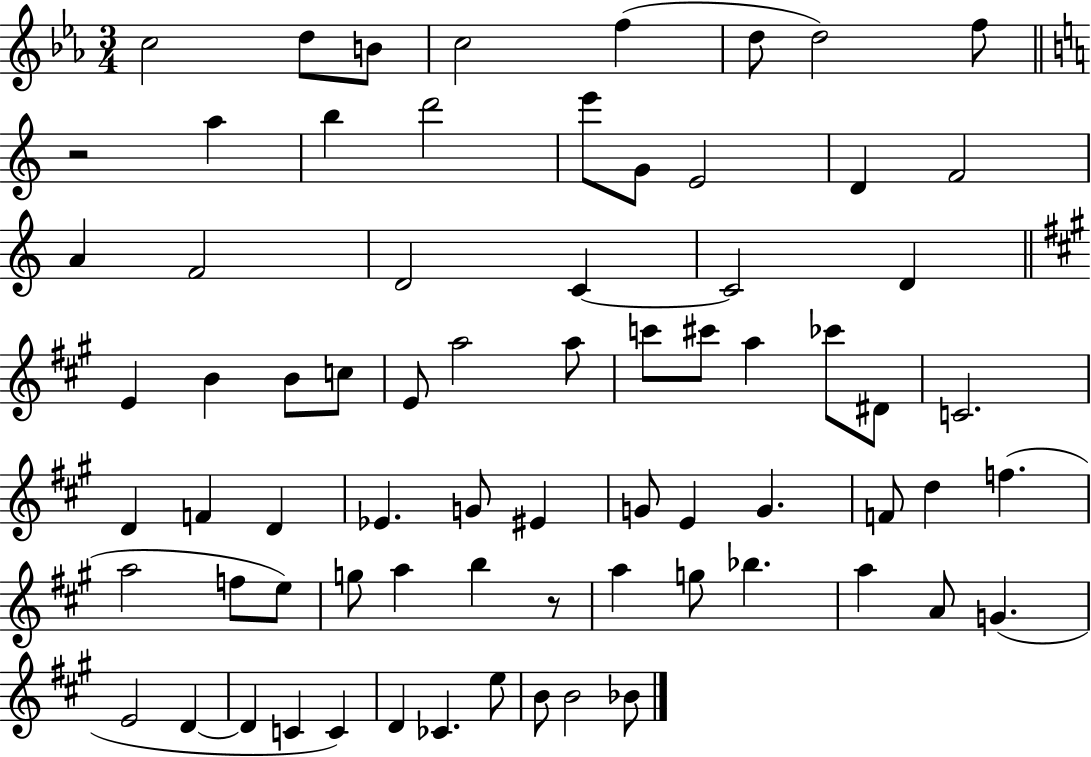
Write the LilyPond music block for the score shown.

{
  \clef treble
  \numericTimeSignature
  \time 3/4
  \key ees \major
  c''2 d''8 b'8 | c''2 f''4( | d''8 d''2) f''8 | \bar "||" \break \key a \minor r2 a''4 | b''4 d'''2 | e'''8 g'8 e'2 | d'4 f'2 | \break a'4 f'2 | d'2 c'4~ | c'2 d'4 | \bar "||" \break \key a \major e'4 b'4 b'8 c''8 | e'8 a''2 a''8 | c'''8 cis'''8 a''4 ces'''8 dis'8 | c'2. | \break d'4 f'4 d'4 | ees'4. g'8 eis'4 | g'8 e'4 g'4. | f'8 d''4 f''4.( | \break a''2 f''8 e''8) | g''8 a''4 b''4 r8 | a''4 g''8 bes''4. | a''4 a'8 g'4.( | \break e'2 d'4~ | d'4 c'4 c'4) | d'4 ces'4. e''8 | b'8 b'2 bes'8 | \break \bar "|."
}